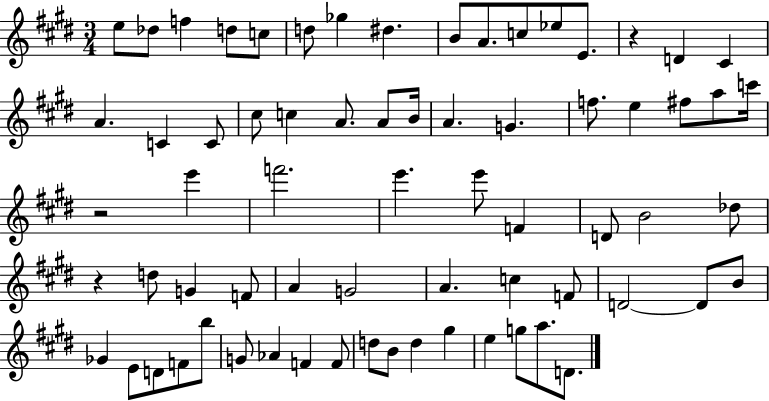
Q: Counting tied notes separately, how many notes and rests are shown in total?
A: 69